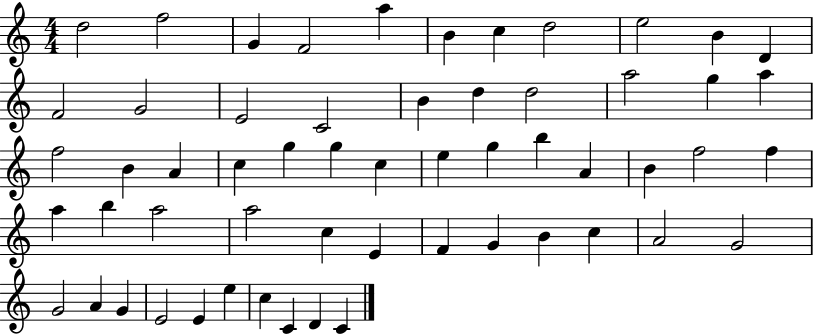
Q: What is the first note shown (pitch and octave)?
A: D5